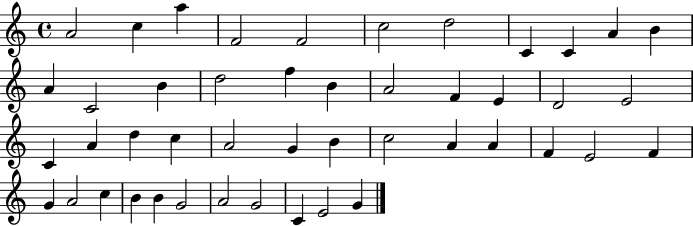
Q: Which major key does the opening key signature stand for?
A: C major